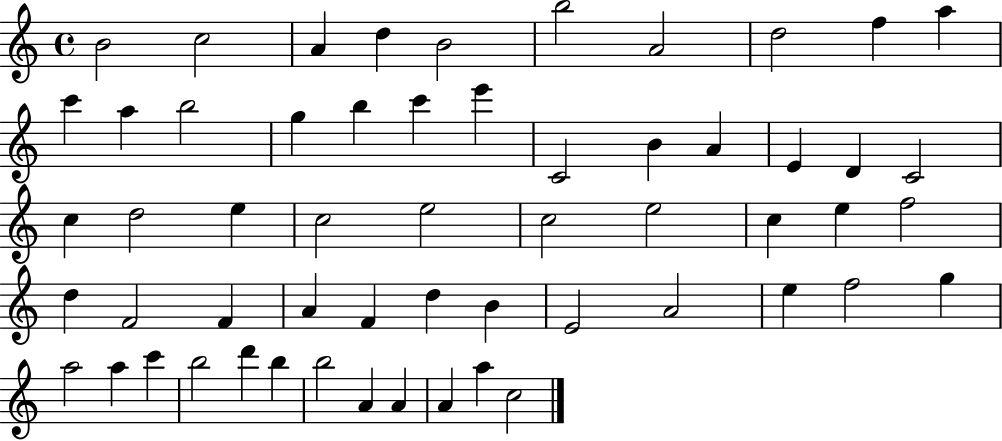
{
  \clef treble
  \time 4/4
  \defaultTimeSignature
  \key c \major
  b'2 c''2 | a'4 d''4 b'2 | b''2 a'2 | d''2 f''4 a''4 | \break c'''4 a''4 b''2 | g''4 b''4 c'''4 e'''4 | c'2 b'4 a'4 | e'4 d'4 c'2 | \break c''4 d''2 e''4 | c''2 e''2 | c''2 e''2 | c''4 e''4 f''2 | \break d''4 f'2 f'4 | a'4 f'4 d''4 b'4 | e'2 a'2 | e''4 f''2 g''4 | \break a''2 a''4 c'''4 | b''2 d'''4 b''4 | b''2 a'4 a'4 | a'4 a''4 c''2 | \break \bar "|."
}